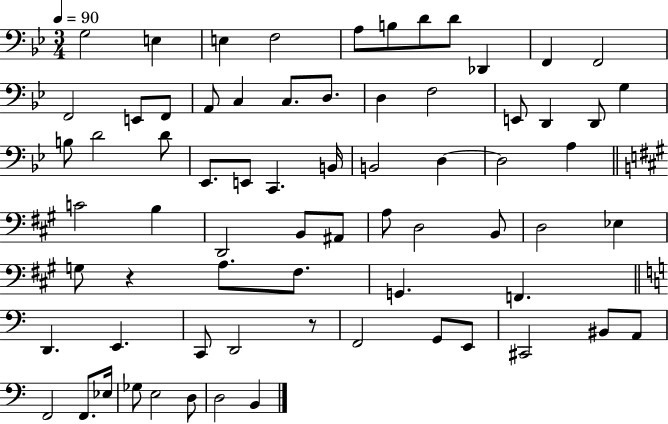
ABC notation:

X:1
T:
M:3/4
L:1/8
Q:1/4=90
K:Bb clef=bass
G,4 =E,2 | =E,2 F,4 | A, =B, D D _D,,2 | F,,2 F,,4 |
F,,4 =E,, F,, | A,, C,2 C,3/2 D,3/2 | D,2 F,4 | =E,, D,,2 D,, G,2 |
=B, D4 D | E,,3/2 =E,, C,,3 =B,,/2 | =B,,4 D,2- | D,4 A,2 ||
K:A clef=bass
=C4 B,2 | D,,4 B,, ^A,, | A, D,4 B,, | D,4 _E,2 |
=G, z2 A,3/2 F,3/2 | =G,,3 =F,,3 ||
K:Am clef=bass
D,,3 E,,3 | C,, D,,4 z | F,,4 G,, E,, | ^C,,4 ^B,, A,, |
F,,4 F,,3/2 _E,/2 | _G, E,4 D, | D,4 B,,2 |]